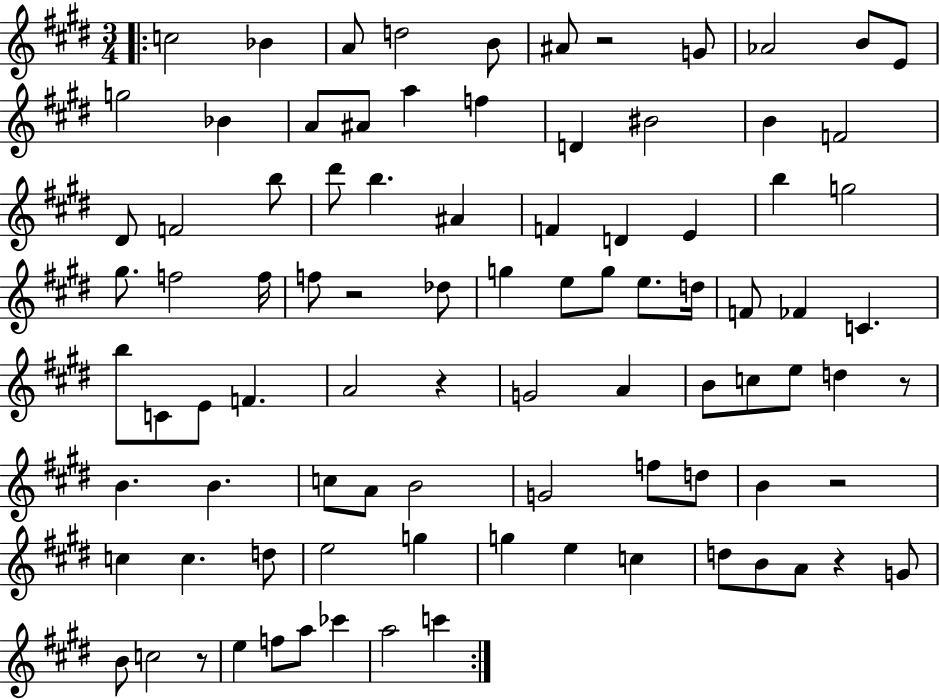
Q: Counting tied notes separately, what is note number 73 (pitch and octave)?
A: D5